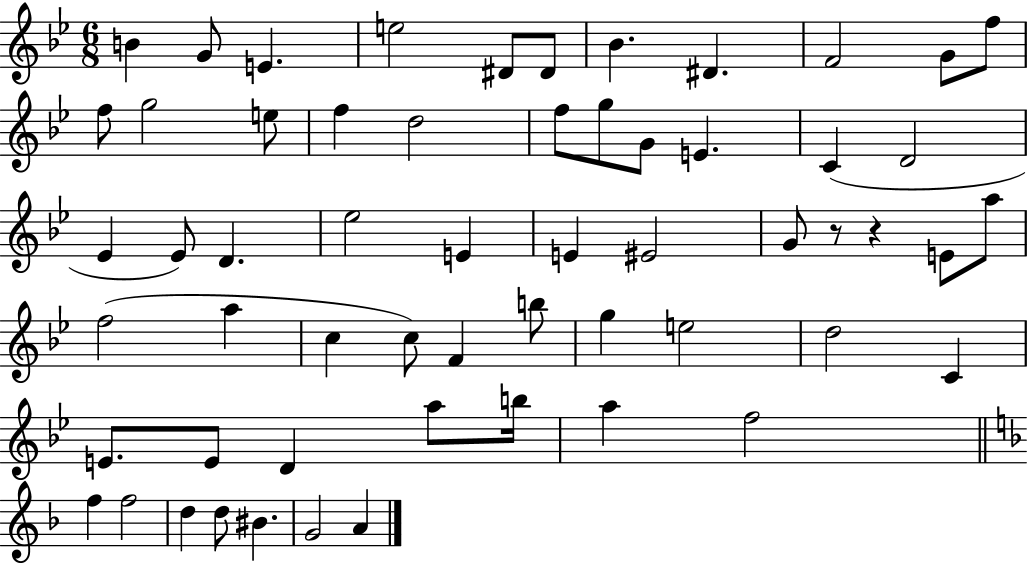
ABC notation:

X:1
T:
M:6/8
L:1/8
K:Bb
=B2 G =E3 | =e4 ^D ^D | B3 ^D3 | F4 G f |
f g4 =e | f2 d4 | f g G =E3 | (C2 D4 |
E2 E) D3 | e4 =E2 | =E2 ^E4 | G z z2 =E a |
(f4 a2 | c2 c) F2 =b | g2 =e4 | d4 C2 |
=E3/2 =E D2 a =b/2 | a2 f4 ||
K:Dm
f2 f4 | d2 d ^B3 | G4 A2 |]